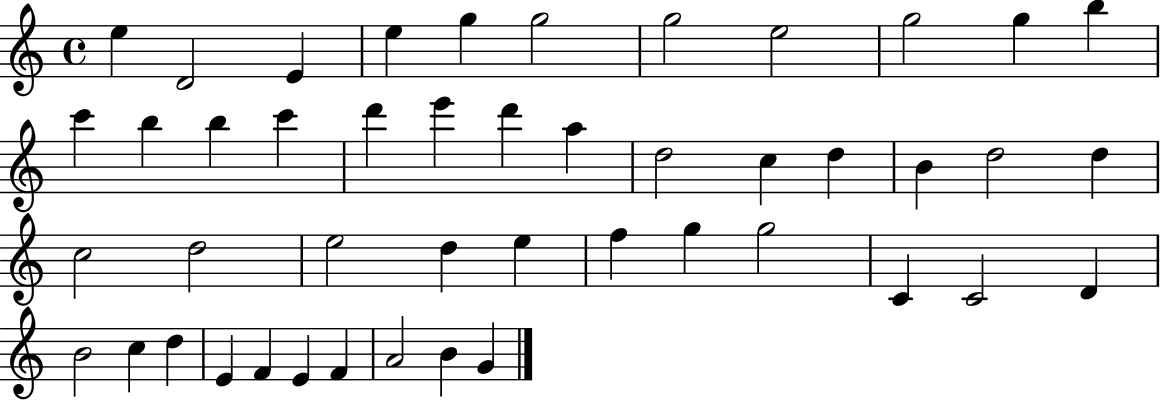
{
  \clef treble
  \time 4/4
  \defaultTimeSignature
  \key c \major
  e''4 d'2 e'4 | e''4 g''4 g''2 | g''2 e''2 | g''2 g''4 b''4 | \break c'''4 b''4 b''4 c'''4 | d'''4 e'''4 d'''4 a''4 | d''2 c''4 d''4 | b'4 d''2 d''4 | \break c''2 d''2 | e''2 d''4 e''4 | f''4 g''4 g''2 | c'4 c'2 d'4 | \break b'2 c''4 d''4 | e'4 f'4 e'4 f'4 | a'2 b'4 g'4 | \bar "|."
}